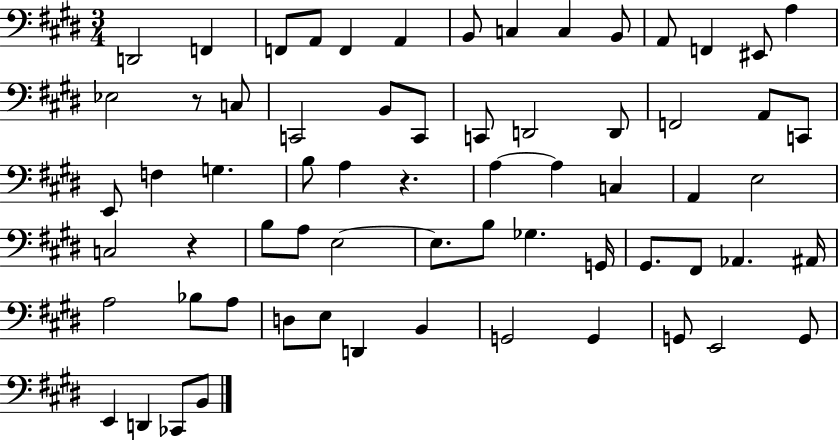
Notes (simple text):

D2/h F2/q F2/e A2/e F2/q A2/q B2/e C3/q C3/q B2/e A2/e F2/q E#2/e A3/q Eb3/h R/e C3/e C2/h B2/e C2/e C2/e D2/h D2/e F2/h A2/e C2/e E2/e F3/q G3/q. B3/e A3/q R/q. A3/q A3/q C3/q A2/q E3/h C3/h R/q B3/e A3/e E3/h E3/e. B3/e Gb3/q. G2/s G#2/e. F#2/e Ab2/q. A#2/s A3/h Bb3/e A3/e D3/e E3/e D2/q B2/q G2/h G2/q G2/e E2/h G2/e E2/q D2/q Cb2/e B2/e